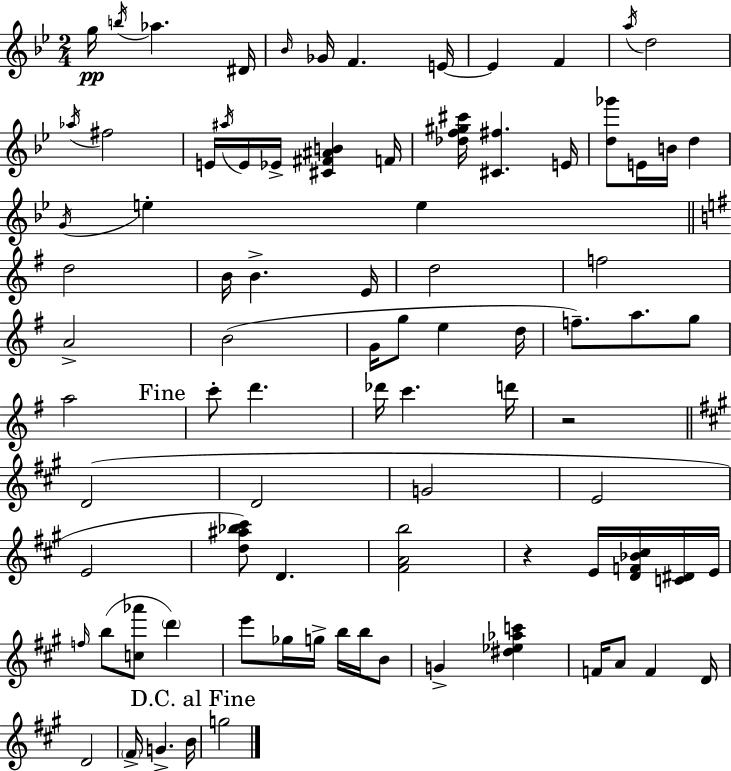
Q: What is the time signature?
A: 2/4